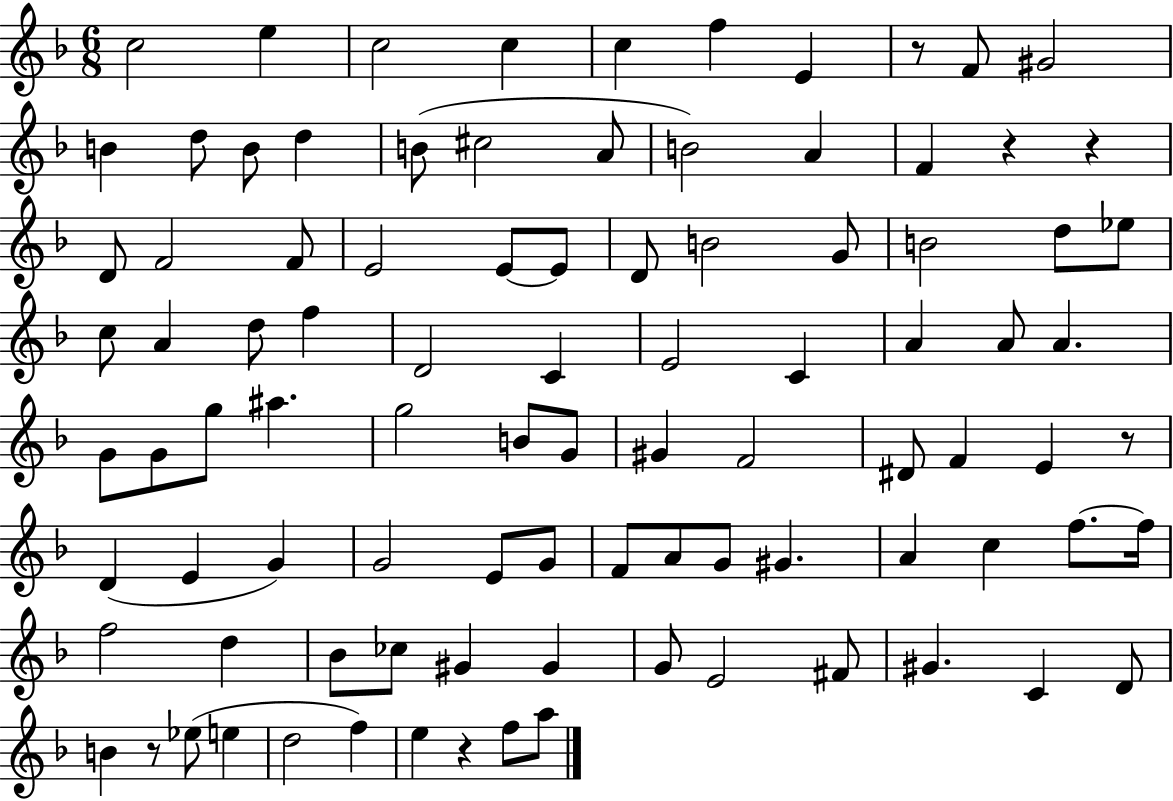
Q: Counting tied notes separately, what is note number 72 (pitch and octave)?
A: Cb5